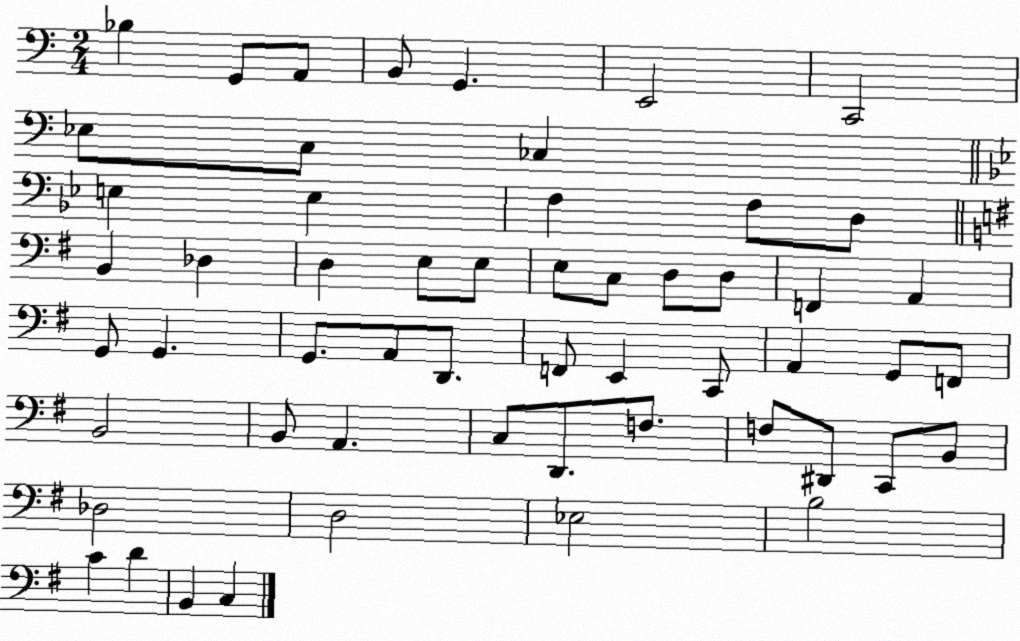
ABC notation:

X:1
T:
M:2/4
L:1/8
K:C clef=bass
_B,2 G,, A,, | B,, G,,3 | E,,4 | C,,4 |
_E, C, _C,2 ||
K:Bb clef=bass
=E,2 =E,2 | F,2 F, D, ||
K:G clef=bass
B,,2 _D,2 | D,2 E, E, | E, C, D, D, | =F,,2 A,,2 |
G,, G,,3 | G,,3/2 A,, D,,3/2 | =F,, E,,2 C,, | A,,2 G,, =F,, |
B,,4 | B,, A,,3 | C, D,,3/2 =F,3/2 | =F, ^D,, C,, B,, |
_D,4 | D,4 | _E,4 | B,4 |
C2 D2 | B,,2 C,2 |]